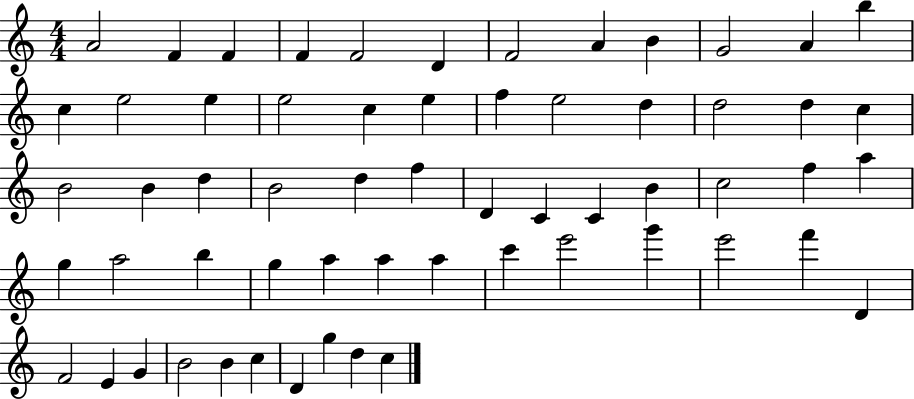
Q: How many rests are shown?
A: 0